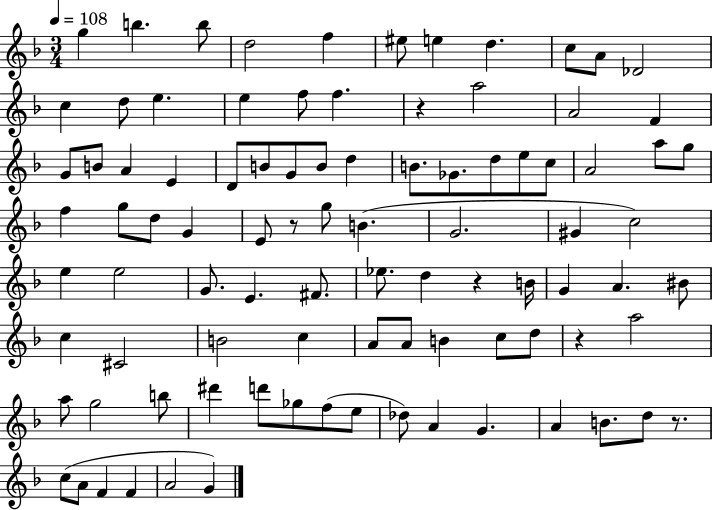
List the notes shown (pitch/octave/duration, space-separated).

G5/q B5/q. B5/e D5/h F5/q E#5/e E5/q D5/q. C5/e A4/e Db4/h C5/q D5/e E5/q. E5/q F5/e F5/q. R/q A5/h A4/h F4/q G4/e B4/e A4/q E4/q D4/e B4/e G4/e B4/e D5/q B4/e. Gb4/e. D5/e E5/e C5/e A4/h A5/e G5/e F5/q G5/e D5/e G4/q E4/e R/e G5/e B4/q. G4/h. G#4/q C5/h E5/q E5/h G4/e. E4/q. F#4/e. Eb5/e. D5/q R/q B4/s G4/q A4/q. B#4/e C5/q C#4/h B4/h C5/q A4/e A4/e B4/q C5/e D5/e R/q A5/h A5/e G5/h B5/e D#6/q D6/e Gb5/e F5/e E5/e Db5/e A4/q G4/q. A4/q B4/e. D5/e R/e. C5/e A4/e F4/q F4/q A4/h G4/q